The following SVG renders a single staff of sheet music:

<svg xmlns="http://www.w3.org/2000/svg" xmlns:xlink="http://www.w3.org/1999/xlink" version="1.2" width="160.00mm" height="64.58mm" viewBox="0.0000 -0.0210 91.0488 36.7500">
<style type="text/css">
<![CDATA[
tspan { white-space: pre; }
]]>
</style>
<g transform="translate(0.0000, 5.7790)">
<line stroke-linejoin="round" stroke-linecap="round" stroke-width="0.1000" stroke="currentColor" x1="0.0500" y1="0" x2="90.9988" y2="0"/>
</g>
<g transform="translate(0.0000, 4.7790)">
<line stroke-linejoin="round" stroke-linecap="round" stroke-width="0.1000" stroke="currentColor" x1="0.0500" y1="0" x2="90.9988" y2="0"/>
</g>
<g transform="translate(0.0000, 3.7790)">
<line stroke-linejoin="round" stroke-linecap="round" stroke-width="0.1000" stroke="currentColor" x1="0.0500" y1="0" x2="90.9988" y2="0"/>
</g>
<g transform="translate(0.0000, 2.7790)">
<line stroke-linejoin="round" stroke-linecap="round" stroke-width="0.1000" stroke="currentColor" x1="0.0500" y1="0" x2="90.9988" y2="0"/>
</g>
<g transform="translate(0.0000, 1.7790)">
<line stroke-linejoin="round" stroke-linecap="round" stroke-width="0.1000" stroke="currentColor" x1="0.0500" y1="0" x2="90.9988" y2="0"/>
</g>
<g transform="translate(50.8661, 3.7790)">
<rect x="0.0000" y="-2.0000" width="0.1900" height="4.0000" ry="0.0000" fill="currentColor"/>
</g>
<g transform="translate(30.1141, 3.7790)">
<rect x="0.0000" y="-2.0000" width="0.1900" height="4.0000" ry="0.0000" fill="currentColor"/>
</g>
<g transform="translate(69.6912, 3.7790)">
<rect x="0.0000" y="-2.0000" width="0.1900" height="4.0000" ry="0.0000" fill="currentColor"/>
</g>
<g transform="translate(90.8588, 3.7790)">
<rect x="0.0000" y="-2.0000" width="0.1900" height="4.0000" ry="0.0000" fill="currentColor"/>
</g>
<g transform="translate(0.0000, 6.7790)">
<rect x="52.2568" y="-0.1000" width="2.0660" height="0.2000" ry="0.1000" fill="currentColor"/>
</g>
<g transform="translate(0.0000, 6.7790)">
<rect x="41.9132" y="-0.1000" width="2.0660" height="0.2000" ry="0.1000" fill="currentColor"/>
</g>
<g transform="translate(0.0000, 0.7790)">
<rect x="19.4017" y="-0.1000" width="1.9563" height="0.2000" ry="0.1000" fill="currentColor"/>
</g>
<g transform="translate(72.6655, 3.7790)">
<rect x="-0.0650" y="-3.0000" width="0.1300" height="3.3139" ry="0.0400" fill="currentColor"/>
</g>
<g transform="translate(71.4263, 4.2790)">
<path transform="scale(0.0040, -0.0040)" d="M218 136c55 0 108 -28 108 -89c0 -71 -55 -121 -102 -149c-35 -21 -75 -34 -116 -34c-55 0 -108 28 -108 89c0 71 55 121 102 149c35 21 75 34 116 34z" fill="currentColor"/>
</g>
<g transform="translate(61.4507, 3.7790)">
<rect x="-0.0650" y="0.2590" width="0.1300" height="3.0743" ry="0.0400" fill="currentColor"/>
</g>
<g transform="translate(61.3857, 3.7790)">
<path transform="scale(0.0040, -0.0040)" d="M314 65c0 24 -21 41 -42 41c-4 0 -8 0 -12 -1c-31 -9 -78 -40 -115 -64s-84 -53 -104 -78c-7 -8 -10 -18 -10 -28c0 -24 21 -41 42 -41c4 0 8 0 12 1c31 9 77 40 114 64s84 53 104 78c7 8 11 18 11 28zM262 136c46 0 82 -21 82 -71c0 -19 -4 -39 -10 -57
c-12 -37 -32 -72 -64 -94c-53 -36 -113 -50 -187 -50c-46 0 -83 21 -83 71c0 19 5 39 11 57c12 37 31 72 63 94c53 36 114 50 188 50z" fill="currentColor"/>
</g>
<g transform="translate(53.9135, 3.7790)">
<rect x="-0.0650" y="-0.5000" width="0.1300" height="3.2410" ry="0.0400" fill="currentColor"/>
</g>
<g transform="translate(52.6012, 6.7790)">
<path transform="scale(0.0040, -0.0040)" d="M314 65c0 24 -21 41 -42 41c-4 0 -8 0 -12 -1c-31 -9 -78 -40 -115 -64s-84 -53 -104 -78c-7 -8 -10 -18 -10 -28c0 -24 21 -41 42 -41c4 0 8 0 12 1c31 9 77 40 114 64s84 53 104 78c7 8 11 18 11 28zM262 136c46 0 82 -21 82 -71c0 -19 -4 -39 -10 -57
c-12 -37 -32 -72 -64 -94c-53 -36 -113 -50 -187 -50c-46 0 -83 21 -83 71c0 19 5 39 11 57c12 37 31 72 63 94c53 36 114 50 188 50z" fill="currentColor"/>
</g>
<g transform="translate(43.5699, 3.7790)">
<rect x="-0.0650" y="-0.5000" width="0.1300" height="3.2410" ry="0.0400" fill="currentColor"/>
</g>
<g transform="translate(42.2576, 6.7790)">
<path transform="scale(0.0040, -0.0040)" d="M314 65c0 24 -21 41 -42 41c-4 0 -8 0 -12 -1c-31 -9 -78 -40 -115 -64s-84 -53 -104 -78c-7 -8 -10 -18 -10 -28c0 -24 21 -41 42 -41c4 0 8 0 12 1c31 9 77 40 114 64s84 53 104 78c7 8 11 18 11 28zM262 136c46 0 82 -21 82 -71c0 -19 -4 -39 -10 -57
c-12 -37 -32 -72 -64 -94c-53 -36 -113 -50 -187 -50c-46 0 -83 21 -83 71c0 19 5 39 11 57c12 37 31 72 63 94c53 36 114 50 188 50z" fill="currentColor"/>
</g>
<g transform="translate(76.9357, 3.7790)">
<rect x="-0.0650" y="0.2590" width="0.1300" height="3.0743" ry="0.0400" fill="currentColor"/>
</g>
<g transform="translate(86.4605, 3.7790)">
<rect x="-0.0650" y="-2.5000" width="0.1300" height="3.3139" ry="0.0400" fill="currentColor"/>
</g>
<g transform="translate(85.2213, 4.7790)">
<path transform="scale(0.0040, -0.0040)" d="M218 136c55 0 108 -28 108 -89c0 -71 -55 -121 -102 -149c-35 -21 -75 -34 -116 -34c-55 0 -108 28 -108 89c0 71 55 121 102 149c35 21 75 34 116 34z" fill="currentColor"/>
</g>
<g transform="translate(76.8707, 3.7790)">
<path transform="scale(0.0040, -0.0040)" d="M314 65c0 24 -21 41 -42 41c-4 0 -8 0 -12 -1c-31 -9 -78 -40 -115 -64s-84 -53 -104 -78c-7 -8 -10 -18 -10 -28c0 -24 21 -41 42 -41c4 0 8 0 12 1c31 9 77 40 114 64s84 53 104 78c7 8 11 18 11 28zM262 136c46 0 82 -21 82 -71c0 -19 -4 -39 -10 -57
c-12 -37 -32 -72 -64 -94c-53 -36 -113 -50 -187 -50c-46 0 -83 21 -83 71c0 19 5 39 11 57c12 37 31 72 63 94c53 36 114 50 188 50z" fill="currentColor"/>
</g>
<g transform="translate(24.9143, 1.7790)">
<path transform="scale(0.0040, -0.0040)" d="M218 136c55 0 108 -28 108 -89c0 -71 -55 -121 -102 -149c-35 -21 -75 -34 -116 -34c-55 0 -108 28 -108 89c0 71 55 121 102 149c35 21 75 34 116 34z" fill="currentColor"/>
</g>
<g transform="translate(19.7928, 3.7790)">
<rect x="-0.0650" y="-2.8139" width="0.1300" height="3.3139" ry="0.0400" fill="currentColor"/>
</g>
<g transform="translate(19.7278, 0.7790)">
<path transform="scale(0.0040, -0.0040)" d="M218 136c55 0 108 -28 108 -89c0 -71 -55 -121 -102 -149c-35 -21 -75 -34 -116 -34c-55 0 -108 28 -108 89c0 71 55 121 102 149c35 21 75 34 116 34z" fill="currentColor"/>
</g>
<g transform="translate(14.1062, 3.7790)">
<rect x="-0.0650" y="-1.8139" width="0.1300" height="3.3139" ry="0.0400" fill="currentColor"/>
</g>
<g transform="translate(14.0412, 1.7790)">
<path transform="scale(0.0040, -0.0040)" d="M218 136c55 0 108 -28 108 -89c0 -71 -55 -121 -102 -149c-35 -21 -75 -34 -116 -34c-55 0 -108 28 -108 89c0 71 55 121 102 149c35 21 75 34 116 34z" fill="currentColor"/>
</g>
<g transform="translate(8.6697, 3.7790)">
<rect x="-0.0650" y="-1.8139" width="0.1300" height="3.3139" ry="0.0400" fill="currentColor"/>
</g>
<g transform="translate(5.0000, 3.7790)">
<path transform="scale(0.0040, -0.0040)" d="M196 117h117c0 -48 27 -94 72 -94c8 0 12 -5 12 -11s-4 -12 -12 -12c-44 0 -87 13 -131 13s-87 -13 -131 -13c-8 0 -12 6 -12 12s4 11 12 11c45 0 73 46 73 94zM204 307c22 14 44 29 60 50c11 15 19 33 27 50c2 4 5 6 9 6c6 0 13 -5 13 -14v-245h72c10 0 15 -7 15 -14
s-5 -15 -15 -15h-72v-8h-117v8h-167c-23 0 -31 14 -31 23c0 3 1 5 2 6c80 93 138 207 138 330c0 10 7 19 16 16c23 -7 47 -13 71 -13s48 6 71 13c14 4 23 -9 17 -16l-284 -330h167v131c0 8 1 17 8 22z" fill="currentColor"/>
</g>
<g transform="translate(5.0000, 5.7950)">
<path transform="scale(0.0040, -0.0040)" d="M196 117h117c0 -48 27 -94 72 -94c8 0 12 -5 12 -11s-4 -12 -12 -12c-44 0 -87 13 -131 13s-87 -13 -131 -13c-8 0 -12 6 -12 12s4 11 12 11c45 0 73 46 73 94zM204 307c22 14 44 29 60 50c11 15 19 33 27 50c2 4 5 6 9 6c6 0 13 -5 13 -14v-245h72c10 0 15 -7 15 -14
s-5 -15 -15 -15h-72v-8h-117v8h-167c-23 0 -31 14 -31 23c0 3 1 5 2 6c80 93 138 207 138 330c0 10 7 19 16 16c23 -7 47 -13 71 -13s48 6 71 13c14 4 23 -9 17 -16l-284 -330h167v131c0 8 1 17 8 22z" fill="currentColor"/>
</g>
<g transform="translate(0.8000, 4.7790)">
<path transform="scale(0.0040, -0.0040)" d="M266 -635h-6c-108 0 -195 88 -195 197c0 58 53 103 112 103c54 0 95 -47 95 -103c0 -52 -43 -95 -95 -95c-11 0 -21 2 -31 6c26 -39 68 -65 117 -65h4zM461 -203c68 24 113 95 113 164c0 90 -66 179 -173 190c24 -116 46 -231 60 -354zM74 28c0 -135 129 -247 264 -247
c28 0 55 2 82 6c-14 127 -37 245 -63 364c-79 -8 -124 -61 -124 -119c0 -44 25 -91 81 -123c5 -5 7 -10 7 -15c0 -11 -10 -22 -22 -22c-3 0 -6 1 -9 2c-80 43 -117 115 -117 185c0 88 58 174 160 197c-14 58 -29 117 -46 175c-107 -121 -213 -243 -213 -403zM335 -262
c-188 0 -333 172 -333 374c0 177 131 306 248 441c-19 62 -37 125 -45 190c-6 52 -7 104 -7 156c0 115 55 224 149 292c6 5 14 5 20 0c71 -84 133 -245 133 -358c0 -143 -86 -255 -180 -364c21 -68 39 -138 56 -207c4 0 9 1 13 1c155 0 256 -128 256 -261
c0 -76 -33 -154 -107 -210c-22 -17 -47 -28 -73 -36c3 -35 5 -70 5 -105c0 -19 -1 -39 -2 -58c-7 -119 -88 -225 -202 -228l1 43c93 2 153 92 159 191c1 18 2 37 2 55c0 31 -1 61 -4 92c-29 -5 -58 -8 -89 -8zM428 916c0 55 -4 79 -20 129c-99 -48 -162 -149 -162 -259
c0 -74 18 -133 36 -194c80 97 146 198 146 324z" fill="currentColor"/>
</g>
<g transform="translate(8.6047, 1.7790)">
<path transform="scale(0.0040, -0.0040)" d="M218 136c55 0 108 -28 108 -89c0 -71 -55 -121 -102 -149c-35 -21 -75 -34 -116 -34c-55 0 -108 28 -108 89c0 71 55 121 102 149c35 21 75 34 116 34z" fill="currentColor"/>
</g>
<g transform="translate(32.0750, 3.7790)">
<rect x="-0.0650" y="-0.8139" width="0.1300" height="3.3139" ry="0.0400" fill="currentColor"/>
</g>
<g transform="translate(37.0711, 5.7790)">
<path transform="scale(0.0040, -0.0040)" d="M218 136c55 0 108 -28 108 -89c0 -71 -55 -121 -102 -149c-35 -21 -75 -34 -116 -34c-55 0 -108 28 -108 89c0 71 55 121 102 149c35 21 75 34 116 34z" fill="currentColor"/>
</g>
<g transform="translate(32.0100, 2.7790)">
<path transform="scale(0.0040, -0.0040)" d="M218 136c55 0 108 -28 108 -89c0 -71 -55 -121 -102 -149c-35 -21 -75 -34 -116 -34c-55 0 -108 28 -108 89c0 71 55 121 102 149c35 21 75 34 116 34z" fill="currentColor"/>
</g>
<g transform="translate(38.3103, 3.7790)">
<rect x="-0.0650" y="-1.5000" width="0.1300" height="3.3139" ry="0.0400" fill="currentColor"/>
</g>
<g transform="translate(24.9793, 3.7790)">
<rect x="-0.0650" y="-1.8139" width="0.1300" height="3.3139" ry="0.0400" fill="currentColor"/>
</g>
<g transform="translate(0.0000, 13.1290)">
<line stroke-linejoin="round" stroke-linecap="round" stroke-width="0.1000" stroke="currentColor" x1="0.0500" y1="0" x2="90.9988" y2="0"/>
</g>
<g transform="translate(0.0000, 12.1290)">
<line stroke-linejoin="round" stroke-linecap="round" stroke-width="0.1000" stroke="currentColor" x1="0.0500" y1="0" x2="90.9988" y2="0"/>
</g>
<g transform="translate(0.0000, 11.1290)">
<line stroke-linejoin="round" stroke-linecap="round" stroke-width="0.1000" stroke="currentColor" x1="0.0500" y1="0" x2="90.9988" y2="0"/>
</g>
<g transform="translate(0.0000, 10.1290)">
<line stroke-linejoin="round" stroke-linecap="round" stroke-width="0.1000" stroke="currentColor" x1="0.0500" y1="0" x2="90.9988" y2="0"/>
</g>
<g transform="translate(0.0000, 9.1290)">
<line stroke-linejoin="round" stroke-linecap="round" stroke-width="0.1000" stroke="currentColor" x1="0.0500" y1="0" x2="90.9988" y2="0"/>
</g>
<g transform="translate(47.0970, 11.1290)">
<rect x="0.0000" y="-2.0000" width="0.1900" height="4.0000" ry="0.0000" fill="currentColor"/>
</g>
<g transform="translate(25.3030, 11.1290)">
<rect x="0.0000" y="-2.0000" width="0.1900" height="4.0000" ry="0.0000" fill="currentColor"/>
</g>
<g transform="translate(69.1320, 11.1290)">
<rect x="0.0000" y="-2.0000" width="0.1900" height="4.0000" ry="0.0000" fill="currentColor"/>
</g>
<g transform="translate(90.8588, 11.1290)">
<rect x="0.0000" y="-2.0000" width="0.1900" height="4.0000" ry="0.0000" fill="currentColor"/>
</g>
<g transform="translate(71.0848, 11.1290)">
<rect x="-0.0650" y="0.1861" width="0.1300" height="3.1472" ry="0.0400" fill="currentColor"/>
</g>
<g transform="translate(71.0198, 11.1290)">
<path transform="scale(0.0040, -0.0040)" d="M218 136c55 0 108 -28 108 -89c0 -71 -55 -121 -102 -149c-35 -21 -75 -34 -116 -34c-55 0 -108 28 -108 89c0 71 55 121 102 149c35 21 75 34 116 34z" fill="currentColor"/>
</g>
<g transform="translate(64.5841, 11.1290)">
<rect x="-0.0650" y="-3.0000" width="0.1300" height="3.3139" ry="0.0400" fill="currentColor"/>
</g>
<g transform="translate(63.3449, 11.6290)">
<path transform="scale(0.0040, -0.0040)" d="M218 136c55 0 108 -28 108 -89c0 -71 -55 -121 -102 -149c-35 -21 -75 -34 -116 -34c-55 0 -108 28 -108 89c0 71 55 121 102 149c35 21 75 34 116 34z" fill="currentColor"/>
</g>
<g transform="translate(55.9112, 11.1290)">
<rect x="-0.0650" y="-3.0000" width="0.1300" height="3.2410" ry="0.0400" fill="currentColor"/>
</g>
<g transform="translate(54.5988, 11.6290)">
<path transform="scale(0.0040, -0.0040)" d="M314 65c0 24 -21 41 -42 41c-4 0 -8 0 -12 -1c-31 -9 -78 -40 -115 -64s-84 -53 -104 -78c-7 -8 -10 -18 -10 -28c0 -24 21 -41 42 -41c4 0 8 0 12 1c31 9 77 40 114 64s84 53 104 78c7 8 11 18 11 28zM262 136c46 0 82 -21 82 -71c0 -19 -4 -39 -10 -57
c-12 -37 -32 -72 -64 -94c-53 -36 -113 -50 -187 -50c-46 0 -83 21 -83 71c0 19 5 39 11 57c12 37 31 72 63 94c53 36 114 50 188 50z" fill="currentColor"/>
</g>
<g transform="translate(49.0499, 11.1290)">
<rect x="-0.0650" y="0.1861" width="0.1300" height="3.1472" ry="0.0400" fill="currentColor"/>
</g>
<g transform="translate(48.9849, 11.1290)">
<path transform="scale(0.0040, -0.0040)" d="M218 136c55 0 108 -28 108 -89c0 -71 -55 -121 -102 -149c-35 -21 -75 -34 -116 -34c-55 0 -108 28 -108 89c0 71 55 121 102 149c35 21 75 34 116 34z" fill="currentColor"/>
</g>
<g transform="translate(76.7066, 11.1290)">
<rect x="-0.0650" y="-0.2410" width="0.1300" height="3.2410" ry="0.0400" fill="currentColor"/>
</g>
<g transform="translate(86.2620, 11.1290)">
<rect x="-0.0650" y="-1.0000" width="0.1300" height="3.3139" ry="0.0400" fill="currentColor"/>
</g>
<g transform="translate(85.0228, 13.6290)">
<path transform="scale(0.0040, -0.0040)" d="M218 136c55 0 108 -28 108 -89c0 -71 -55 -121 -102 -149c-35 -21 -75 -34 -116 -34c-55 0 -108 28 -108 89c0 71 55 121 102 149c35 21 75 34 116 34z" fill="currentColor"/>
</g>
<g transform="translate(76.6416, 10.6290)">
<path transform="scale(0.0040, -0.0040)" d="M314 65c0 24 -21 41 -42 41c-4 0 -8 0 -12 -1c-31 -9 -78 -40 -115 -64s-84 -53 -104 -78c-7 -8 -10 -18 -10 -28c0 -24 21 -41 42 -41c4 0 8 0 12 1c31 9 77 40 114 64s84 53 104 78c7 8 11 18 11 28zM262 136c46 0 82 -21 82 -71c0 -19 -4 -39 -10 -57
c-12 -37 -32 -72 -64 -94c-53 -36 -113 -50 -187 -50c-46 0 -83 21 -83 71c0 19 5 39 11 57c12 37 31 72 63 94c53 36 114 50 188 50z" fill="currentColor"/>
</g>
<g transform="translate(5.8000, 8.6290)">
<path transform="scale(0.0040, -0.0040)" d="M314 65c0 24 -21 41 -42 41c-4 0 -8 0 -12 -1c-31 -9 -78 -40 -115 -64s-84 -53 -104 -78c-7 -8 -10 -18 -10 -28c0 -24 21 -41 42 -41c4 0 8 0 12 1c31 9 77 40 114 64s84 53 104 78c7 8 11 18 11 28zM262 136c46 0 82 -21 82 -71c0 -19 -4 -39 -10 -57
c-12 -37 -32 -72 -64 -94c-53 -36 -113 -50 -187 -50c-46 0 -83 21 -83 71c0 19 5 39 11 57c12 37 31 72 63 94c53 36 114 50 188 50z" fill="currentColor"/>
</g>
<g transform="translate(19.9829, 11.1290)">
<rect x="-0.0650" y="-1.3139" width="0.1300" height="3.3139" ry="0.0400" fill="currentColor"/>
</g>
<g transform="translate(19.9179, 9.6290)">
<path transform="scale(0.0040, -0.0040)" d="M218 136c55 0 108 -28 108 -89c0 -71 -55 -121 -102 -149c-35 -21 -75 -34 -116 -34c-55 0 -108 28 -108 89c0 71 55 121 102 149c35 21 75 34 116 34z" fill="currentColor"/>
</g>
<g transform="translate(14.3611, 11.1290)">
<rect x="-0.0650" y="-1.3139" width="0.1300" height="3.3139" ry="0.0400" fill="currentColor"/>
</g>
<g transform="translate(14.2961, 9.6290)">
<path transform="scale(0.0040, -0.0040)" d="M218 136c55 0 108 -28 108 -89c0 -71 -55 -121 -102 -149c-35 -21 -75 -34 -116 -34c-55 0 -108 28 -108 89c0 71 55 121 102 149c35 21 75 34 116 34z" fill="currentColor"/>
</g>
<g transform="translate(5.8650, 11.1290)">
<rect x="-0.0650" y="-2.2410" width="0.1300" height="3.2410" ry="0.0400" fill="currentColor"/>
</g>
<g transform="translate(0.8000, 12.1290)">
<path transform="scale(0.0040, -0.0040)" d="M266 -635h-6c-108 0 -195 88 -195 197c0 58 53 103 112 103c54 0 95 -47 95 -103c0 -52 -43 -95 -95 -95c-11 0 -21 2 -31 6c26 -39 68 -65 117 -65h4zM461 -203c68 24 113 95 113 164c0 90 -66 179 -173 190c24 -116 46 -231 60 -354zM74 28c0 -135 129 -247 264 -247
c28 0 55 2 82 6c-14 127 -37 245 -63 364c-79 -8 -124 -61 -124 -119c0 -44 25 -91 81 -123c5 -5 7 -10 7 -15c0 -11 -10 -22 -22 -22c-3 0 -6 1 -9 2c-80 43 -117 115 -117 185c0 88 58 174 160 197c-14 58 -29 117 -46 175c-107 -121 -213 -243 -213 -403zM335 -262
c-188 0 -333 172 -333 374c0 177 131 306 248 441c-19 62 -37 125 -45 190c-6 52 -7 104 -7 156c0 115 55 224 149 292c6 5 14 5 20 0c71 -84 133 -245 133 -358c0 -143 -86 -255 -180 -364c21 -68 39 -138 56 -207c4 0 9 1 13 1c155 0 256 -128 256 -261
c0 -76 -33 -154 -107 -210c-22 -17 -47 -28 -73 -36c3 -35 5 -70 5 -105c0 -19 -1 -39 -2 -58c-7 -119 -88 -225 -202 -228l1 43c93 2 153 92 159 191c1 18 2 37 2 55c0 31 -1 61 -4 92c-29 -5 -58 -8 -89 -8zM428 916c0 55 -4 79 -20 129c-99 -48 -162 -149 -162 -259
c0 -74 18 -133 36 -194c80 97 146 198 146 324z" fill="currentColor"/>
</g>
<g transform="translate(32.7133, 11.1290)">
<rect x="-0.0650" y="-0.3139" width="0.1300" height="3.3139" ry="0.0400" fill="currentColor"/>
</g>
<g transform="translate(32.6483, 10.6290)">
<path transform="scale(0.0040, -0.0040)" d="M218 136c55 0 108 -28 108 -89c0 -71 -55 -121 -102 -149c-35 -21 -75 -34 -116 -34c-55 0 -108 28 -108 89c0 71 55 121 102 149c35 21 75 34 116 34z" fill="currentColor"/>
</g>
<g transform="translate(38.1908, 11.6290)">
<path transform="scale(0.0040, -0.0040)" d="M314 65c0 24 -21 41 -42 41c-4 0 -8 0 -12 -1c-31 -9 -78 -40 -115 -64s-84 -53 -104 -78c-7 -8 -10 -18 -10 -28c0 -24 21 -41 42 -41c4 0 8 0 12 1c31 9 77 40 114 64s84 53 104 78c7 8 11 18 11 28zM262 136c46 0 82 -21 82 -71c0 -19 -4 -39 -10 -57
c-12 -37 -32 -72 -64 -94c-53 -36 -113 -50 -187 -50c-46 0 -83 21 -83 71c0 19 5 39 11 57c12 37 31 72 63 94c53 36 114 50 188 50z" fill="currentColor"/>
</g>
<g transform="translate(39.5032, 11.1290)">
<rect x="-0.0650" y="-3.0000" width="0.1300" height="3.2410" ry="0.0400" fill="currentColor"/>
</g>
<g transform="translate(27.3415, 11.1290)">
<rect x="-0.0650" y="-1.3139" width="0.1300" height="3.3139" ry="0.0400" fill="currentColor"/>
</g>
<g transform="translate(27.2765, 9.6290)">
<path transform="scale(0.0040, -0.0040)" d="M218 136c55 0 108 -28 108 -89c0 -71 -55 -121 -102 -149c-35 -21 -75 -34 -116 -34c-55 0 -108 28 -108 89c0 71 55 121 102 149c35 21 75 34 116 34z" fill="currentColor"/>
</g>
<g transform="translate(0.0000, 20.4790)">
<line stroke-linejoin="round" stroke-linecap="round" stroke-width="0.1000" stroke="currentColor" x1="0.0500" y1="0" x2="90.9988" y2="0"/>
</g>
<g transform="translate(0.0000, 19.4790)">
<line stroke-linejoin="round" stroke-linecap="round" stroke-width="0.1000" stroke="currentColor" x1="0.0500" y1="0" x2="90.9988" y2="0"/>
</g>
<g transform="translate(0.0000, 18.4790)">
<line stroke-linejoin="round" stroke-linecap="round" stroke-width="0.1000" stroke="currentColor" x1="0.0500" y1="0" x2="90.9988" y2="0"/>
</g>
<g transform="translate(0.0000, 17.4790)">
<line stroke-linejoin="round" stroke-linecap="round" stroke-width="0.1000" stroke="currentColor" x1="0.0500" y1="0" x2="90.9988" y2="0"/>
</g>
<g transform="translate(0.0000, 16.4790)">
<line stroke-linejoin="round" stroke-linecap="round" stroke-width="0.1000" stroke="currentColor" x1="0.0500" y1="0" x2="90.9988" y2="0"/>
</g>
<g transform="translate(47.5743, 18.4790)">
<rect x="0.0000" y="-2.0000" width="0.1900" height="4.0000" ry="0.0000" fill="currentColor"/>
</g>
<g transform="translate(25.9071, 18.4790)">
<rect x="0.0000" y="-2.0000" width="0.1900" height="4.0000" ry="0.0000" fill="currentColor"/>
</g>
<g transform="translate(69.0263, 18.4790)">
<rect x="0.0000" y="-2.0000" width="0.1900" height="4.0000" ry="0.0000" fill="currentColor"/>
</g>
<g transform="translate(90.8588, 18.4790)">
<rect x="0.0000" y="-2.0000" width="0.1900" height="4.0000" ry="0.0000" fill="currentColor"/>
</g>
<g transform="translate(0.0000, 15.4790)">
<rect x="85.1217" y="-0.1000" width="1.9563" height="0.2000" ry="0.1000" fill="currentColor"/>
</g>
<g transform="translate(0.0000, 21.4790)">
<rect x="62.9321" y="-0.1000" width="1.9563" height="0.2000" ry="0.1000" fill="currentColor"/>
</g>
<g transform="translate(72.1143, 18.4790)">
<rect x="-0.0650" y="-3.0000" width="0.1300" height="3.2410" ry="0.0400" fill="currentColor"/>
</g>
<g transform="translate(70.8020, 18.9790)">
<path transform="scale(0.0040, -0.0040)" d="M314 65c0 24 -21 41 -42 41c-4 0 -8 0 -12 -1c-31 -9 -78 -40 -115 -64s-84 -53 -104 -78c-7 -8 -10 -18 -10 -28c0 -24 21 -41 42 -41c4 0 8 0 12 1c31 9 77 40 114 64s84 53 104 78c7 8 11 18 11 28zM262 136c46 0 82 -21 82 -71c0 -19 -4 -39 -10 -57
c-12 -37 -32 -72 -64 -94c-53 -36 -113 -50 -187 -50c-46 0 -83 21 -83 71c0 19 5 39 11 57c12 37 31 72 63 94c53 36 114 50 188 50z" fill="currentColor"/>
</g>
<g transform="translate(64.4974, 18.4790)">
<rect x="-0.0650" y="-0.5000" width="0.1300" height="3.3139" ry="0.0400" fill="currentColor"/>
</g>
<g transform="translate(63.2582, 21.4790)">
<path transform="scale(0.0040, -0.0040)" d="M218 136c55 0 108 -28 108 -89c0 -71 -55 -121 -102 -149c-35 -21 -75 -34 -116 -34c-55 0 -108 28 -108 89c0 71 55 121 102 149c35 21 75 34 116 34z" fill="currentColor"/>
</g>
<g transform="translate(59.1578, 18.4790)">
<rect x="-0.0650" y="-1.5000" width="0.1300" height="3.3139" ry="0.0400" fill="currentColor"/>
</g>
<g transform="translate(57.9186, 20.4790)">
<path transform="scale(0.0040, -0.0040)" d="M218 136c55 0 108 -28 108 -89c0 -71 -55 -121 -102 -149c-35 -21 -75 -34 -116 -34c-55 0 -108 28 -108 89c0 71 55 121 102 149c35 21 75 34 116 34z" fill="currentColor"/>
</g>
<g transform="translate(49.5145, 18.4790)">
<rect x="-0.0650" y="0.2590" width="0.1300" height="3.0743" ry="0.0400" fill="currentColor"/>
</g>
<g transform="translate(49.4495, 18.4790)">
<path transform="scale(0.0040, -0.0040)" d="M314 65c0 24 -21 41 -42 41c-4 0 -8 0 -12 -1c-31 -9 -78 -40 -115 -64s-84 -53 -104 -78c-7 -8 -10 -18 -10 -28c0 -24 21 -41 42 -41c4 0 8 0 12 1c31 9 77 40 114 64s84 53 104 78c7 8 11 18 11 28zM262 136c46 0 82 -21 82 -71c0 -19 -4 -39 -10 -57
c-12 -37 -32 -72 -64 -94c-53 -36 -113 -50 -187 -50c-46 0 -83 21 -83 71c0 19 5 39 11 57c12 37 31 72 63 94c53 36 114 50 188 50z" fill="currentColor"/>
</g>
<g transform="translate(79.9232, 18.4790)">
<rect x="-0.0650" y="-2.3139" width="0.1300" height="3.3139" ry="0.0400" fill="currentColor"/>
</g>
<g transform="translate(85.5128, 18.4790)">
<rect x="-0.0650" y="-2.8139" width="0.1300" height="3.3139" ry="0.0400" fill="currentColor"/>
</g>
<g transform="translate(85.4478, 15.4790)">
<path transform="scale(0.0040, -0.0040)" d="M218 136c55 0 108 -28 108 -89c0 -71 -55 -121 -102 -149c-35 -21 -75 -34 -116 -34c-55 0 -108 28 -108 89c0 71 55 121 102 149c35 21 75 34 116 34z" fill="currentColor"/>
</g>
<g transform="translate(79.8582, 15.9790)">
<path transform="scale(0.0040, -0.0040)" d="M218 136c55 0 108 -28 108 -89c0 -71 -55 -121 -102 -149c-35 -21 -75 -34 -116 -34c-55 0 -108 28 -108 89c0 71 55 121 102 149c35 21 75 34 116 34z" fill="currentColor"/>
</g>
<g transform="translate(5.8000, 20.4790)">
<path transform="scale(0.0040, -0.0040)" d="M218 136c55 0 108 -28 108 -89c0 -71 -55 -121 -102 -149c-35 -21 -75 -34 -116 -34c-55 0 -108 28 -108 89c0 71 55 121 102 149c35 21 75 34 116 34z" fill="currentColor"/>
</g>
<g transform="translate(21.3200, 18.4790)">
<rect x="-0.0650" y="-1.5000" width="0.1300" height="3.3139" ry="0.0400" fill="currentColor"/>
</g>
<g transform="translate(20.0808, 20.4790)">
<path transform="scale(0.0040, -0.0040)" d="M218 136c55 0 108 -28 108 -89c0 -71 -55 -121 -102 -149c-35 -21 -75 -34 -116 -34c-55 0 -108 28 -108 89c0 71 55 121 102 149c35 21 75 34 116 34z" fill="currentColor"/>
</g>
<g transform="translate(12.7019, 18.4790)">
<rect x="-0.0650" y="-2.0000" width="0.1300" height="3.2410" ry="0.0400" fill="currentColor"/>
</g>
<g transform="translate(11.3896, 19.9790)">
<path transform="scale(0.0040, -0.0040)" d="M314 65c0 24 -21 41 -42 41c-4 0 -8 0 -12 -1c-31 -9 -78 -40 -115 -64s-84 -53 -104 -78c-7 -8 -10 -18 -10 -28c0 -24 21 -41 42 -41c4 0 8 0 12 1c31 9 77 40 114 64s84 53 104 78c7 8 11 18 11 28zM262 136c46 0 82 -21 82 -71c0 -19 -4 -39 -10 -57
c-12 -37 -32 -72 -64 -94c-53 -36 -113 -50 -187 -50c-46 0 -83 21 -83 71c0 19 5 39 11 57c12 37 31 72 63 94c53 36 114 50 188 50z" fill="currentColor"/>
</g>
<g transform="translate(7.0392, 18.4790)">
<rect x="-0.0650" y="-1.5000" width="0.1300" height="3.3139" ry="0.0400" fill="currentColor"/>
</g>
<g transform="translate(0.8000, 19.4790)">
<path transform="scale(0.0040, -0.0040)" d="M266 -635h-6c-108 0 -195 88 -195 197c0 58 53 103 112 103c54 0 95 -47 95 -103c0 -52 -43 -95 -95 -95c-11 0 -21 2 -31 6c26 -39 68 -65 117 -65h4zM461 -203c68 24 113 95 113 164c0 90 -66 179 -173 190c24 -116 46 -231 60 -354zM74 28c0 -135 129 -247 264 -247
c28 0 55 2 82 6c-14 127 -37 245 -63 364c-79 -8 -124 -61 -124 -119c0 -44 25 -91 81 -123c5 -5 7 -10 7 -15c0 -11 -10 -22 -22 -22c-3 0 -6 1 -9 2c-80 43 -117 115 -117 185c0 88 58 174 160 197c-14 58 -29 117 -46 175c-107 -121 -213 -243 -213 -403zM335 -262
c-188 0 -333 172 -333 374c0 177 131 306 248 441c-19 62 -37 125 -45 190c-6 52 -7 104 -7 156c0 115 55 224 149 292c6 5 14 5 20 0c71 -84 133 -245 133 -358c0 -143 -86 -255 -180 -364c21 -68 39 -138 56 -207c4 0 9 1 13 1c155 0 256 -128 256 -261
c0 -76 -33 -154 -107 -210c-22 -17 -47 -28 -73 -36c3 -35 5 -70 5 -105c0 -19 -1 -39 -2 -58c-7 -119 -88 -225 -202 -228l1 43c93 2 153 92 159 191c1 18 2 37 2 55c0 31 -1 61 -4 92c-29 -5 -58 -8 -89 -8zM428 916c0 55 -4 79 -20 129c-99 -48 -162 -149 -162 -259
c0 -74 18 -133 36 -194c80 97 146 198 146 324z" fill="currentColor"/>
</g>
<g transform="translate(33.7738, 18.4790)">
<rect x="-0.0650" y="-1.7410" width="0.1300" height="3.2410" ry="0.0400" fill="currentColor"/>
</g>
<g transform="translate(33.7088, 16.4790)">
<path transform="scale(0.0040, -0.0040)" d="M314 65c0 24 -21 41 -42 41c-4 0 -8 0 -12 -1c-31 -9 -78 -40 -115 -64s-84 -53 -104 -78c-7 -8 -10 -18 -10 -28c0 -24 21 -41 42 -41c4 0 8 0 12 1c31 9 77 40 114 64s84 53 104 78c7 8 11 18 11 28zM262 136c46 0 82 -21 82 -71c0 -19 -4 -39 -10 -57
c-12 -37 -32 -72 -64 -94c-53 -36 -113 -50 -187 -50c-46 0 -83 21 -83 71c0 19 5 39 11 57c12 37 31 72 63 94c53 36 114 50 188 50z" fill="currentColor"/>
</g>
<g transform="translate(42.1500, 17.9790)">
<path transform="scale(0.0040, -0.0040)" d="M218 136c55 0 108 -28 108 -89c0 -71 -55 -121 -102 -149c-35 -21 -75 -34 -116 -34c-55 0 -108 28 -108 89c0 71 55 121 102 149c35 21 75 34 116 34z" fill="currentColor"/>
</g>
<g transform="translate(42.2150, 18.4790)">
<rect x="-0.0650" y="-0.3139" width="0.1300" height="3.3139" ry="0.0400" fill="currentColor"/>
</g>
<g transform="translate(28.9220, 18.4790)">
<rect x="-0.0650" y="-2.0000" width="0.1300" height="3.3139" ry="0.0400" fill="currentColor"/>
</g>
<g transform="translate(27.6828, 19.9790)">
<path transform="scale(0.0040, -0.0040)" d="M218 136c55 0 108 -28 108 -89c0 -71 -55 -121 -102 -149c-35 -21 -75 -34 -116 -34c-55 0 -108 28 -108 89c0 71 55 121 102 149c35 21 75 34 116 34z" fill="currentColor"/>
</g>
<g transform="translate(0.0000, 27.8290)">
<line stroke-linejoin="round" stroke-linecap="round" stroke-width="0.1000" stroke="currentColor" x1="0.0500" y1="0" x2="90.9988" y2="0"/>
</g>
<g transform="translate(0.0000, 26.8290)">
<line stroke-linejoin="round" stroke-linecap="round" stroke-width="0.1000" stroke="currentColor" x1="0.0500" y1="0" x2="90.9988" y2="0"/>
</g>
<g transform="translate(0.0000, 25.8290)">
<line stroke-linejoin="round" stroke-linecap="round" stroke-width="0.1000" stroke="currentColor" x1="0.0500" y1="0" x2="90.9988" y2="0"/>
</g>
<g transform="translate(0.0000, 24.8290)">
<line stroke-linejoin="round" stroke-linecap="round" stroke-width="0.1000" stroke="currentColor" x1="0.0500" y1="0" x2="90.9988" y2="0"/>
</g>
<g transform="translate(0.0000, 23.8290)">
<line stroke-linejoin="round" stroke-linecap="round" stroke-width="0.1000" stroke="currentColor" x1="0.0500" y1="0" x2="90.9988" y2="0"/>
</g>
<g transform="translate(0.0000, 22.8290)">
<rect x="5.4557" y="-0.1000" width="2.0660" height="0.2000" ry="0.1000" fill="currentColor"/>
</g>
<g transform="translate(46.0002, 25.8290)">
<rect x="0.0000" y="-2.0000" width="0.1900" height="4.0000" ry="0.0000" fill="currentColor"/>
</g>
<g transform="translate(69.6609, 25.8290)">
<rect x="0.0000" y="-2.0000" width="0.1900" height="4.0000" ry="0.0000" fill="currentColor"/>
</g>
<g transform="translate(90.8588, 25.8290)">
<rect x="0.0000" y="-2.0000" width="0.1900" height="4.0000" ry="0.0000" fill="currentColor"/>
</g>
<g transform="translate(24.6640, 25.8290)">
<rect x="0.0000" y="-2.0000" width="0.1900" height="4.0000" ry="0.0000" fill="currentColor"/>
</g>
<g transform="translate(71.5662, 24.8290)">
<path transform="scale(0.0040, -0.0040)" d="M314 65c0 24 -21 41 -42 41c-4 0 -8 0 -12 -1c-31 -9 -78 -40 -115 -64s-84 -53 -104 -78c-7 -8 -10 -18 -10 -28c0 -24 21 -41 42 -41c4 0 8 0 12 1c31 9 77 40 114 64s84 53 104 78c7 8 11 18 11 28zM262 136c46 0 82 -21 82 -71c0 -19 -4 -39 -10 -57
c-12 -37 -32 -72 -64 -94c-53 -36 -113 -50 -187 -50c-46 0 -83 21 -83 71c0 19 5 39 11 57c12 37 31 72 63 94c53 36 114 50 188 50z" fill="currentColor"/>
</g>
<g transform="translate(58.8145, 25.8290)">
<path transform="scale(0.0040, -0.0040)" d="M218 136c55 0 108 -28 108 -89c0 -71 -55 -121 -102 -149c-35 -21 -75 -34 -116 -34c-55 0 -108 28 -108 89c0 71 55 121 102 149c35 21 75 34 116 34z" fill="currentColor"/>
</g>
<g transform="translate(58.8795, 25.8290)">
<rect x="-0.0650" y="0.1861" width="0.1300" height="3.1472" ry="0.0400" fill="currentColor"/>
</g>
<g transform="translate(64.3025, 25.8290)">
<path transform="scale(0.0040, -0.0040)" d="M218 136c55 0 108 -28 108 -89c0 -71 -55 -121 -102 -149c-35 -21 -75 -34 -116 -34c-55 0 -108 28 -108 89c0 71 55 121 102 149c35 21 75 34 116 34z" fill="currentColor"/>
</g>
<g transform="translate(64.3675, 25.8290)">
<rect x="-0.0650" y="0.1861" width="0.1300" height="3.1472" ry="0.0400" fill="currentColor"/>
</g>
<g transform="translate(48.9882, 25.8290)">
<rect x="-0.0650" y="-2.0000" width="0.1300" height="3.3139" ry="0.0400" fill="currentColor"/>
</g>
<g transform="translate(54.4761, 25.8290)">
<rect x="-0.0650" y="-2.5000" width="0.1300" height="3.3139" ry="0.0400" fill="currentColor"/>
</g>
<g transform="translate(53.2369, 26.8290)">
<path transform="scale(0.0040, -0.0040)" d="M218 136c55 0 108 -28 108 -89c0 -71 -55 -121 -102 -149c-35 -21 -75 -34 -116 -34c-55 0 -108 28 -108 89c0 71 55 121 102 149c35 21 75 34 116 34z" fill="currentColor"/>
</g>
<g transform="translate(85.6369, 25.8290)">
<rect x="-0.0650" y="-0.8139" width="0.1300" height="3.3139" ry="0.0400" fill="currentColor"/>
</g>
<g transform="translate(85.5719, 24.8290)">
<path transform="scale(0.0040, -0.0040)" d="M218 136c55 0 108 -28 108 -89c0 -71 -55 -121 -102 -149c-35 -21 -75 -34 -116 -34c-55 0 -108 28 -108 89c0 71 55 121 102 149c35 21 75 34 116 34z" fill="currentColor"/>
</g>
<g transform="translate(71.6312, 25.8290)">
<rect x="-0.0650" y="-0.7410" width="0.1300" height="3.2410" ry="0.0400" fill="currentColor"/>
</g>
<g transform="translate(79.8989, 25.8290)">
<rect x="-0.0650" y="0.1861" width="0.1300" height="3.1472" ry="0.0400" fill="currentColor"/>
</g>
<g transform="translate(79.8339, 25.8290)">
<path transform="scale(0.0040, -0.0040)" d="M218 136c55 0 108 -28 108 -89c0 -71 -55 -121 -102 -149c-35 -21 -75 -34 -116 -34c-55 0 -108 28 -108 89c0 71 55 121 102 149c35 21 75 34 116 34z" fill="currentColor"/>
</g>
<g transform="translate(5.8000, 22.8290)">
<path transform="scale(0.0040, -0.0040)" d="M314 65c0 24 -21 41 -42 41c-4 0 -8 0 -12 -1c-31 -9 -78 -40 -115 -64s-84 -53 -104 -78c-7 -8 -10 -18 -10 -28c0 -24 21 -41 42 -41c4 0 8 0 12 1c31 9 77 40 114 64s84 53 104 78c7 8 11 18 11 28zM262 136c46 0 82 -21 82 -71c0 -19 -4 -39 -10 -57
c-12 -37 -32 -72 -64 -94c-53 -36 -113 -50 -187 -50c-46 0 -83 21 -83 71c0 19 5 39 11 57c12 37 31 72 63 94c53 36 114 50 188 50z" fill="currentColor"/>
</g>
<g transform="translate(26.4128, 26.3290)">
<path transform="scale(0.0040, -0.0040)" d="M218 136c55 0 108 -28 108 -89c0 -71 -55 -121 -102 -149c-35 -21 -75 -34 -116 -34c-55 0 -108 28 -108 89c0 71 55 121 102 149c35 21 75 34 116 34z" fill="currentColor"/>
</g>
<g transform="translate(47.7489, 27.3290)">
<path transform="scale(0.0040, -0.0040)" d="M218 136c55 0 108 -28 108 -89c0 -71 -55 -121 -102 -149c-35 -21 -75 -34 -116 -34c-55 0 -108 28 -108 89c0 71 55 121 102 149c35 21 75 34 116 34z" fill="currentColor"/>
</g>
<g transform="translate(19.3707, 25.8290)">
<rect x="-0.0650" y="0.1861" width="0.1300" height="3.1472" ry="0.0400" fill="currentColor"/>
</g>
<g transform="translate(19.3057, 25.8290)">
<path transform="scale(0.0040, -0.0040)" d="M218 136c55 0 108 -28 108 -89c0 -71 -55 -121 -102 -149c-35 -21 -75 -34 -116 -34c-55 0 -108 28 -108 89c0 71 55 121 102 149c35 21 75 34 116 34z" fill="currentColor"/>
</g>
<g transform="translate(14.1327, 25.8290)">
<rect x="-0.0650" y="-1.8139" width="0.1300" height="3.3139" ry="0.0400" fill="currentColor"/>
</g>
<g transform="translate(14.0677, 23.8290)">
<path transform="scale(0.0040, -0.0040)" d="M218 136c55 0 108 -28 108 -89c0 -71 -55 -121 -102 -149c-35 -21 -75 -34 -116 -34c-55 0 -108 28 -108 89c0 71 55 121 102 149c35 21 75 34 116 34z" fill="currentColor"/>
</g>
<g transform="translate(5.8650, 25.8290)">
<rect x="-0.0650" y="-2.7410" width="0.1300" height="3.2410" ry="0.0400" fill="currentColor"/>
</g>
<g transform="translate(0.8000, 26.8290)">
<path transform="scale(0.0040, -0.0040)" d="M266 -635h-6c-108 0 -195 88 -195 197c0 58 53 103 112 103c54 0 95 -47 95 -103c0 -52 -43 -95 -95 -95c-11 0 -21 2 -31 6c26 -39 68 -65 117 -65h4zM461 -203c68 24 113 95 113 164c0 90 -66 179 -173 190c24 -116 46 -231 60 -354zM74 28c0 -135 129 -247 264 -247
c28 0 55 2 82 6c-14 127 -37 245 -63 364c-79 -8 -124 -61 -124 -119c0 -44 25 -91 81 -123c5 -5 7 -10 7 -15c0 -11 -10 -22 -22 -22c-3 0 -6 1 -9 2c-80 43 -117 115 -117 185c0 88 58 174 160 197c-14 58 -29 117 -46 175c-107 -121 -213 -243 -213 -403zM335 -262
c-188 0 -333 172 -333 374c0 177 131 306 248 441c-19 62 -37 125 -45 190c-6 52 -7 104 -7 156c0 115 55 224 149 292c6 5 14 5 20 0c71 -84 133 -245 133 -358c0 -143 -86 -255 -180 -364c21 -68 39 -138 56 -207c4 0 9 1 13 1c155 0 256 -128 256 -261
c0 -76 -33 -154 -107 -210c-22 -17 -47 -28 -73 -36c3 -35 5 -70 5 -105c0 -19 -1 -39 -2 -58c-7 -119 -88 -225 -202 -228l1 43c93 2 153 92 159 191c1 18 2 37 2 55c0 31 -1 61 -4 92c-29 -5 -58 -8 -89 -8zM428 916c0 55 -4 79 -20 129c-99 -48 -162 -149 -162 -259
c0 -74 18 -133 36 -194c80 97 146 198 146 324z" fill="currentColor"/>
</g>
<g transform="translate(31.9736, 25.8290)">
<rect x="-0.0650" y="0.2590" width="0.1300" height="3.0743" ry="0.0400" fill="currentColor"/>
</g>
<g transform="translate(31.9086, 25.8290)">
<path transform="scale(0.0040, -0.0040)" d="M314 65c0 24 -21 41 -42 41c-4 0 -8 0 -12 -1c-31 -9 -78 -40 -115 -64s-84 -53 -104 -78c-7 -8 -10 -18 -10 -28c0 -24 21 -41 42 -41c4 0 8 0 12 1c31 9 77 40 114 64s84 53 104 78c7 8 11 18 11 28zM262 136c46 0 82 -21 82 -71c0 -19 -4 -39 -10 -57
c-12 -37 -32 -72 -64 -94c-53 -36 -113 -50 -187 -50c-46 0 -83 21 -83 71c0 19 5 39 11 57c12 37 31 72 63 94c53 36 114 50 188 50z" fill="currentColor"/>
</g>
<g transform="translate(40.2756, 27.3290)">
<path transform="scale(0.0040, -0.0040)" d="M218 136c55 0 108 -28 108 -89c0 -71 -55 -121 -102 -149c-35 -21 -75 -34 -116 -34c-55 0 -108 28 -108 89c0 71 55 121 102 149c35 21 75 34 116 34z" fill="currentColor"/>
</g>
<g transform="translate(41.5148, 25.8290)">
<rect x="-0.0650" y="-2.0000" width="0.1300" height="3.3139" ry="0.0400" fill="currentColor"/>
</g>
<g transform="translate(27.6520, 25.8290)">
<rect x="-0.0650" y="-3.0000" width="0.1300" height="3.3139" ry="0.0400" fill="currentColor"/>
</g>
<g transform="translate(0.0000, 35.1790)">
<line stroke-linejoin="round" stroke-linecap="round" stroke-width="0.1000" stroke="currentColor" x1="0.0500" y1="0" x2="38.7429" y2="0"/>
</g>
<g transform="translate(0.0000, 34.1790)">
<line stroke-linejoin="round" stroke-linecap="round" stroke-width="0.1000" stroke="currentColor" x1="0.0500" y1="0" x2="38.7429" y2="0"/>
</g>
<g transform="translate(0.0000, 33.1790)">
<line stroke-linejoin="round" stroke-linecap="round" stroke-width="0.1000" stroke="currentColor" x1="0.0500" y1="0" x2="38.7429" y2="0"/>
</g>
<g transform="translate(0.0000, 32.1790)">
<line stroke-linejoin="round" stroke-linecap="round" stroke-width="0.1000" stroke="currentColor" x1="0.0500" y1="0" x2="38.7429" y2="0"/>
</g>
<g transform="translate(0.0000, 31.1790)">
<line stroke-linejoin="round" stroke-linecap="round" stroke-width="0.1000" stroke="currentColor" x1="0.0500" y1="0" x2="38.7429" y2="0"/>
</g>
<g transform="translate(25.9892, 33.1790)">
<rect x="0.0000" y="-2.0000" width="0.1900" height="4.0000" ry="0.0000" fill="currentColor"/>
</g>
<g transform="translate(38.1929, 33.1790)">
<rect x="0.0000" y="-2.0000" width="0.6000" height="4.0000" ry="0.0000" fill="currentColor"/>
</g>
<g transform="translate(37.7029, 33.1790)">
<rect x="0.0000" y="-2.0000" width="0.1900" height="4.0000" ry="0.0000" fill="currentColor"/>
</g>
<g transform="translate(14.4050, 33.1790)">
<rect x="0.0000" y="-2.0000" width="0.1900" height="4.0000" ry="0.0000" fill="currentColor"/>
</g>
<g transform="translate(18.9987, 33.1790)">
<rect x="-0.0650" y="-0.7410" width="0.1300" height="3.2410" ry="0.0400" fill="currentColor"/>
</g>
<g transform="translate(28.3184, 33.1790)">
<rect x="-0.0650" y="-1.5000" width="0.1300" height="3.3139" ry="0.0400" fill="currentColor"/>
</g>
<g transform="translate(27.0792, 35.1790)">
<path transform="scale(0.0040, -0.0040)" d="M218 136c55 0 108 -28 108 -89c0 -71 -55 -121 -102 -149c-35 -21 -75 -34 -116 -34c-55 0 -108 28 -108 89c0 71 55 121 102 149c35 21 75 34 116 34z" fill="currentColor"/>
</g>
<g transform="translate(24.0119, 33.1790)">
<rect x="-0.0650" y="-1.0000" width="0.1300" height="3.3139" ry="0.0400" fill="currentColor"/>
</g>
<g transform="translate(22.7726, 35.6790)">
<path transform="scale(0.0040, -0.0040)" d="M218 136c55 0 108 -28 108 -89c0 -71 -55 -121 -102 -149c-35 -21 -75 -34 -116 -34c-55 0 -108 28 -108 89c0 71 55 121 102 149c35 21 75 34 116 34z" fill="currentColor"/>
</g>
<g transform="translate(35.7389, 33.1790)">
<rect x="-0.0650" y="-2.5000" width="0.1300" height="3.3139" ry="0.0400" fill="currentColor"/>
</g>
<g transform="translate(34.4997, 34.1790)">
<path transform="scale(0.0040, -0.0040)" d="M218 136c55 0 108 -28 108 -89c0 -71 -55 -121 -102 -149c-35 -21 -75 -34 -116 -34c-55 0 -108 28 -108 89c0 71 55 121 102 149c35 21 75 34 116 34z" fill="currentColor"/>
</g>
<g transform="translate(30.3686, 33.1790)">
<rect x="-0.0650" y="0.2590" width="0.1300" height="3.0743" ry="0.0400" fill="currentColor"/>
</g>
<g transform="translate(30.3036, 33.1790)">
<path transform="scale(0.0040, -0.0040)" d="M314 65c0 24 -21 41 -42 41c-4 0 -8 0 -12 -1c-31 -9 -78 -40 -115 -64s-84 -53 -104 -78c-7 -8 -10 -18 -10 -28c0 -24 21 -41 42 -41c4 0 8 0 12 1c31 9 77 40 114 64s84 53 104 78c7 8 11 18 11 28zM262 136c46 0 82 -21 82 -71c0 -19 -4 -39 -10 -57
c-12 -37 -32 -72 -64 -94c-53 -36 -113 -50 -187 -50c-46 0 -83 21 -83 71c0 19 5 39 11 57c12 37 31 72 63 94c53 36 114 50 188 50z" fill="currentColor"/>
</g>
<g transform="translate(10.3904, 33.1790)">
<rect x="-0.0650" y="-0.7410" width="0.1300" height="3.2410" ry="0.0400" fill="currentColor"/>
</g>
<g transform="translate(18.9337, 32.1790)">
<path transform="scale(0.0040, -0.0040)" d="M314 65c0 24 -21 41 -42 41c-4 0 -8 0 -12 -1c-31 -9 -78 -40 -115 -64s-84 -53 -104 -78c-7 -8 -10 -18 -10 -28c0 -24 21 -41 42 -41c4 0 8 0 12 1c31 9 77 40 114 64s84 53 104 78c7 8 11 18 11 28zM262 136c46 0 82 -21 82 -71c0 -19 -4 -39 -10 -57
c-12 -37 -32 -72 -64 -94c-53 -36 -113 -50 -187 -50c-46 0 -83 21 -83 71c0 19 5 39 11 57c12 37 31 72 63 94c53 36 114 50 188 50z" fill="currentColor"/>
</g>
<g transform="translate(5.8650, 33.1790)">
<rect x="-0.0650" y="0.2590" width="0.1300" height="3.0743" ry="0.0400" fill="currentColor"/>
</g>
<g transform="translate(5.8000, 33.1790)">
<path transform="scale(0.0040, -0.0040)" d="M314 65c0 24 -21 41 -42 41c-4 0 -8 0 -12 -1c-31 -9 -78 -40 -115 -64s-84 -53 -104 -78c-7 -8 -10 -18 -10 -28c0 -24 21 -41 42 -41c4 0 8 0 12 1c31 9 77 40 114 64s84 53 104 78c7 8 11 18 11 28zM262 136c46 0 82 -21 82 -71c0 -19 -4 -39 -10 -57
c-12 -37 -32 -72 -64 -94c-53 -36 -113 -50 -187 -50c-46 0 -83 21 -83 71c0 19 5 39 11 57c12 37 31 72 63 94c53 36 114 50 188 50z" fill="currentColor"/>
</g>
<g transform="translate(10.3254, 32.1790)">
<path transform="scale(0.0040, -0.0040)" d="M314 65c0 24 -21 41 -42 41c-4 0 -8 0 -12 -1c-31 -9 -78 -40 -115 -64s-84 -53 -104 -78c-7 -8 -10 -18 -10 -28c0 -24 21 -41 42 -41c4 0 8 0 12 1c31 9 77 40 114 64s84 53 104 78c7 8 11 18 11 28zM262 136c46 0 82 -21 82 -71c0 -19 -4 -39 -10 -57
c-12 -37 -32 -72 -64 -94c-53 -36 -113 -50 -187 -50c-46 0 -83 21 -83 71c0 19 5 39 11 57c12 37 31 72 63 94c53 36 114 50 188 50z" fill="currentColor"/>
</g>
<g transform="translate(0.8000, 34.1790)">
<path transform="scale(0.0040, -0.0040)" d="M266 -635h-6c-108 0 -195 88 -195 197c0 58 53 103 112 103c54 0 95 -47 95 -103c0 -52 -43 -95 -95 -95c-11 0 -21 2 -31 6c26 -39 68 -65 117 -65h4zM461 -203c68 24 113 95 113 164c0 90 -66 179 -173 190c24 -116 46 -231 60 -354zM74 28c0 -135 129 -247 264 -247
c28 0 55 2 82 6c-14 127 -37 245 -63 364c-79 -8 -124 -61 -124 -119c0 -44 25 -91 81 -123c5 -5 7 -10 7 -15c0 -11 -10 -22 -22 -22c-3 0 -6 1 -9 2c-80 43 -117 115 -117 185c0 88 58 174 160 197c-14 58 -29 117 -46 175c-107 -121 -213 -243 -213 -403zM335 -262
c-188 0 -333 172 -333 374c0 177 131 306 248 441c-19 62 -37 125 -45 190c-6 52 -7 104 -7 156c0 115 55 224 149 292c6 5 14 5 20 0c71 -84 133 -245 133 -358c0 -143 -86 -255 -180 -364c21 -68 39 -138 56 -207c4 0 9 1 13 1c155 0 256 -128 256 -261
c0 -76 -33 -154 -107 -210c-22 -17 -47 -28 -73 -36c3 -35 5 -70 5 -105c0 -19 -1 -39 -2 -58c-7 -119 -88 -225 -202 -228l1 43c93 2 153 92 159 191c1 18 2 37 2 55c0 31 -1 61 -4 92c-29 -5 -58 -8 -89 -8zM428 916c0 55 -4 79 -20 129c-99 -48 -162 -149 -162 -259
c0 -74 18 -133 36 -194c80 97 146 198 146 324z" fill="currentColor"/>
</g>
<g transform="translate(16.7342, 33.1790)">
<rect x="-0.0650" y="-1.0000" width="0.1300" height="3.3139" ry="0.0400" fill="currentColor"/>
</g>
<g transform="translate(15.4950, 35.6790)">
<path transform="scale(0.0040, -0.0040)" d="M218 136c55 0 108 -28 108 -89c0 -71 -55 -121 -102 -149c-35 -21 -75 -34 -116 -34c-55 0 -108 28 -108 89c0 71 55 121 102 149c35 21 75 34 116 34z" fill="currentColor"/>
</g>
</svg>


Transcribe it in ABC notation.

X:1
T:
M:4/4
L:1/8
K:C
f2 f2 a2 f2 | d2 E2 C4 | C4 B4 | A2 B4 G2 |
g4 e2 e2 | e2 c2 A4 | B2 A4 A2 | B2 c4 D2 |
E2 F4 E2 | F2 f4 c2 | B4 E2 C2 | A4 g2 a2 |
a4 f2 B2 | A2 B4 F2 | F2 G2 B2 B2 | d4 B2 d2 |
B4 d4 | D2 d4 D2 | E2 B4 G2 |]